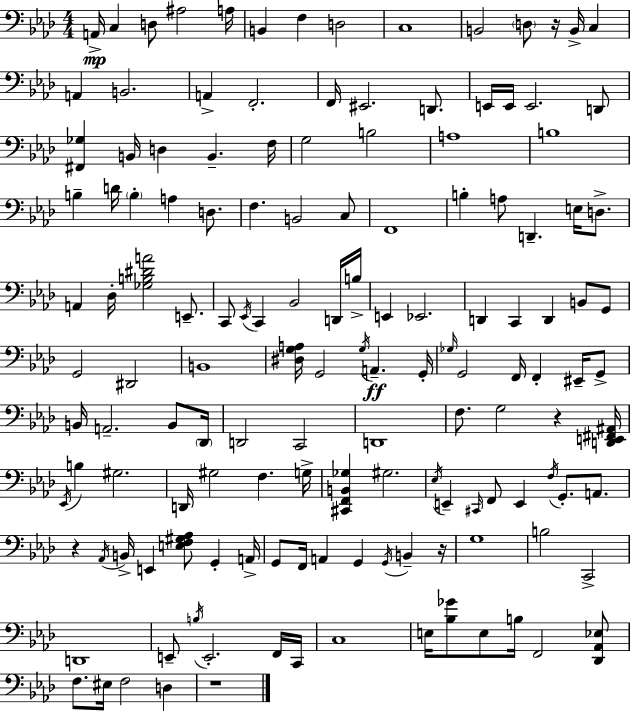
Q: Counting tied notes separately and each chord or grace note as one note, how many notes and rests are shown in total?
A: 142